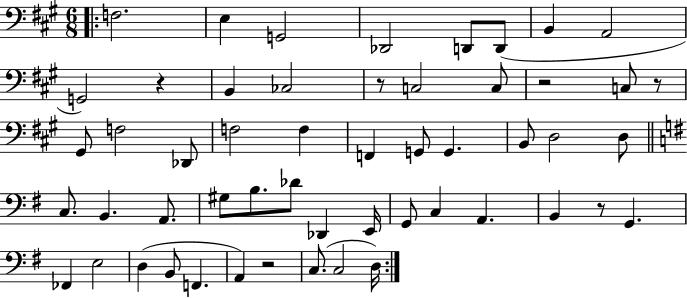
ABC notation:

X:1
T:
M:6/8
L:1/8
K:A clef=bass
|: =F,6 | E,2 =G,,4 | _D,,4 =D,, (=D,, | B,,2 A,,4 |
=G,,4) z2 | B,,2 _C,4 | z =C,4 =C, | z4 =C, z |
G,, =F,4 _D,, | =F,4 =F,2 | =F,,2 =G,, =G,,3 | B,, D,4 D, ||
K:G clef=bass
C,3/2 B,,3 A,,3/2 | ^G, B,3/2 _D _D,,2 E,,/2 | G,, C,2 A,,3 | B,,2 z G,,3 |
_F,,2 E,4 | (D,2 B,, =F,,3 | A,,2) z4 | (C,3/2 C,4 D,/2) :|